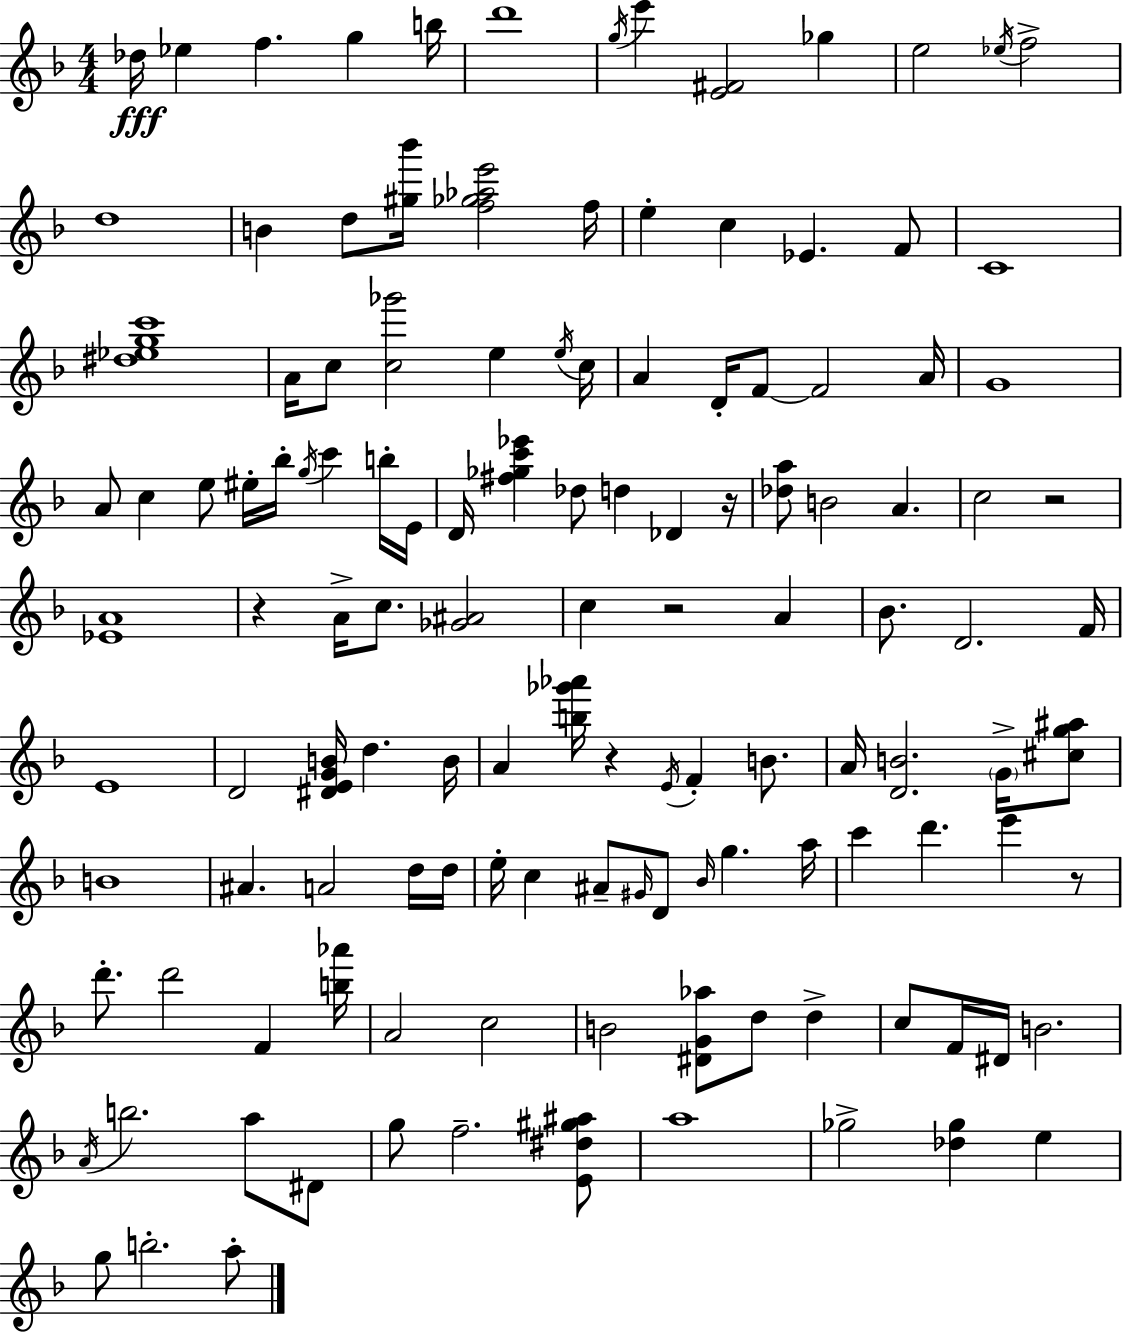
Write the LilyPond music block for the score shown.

{
  \clef treble
  \numericTimeSignature
  \time 4/4
  \key d \minor
  des''16\fff ees''4 f''4. g''4 b''16 | d'''1 | \acciaccatura { g''16 } e'''4 <e' fis'>2 ges''4 | e''2 \acciaccatura { ees''16 } f''2-> | \break d''1 | b'4 d''8 <gis'' bes'''>16 <f'' ges'' aes'' e'''>2 f''16 | e''4-. c''4 ees'4. f'8 | c'1 | \break <dis'' ees'' g'' c'''>1 | a'16 c''8 <c'' ges'''>2 e''4 \acciaccatura { e''16 } c''16 | a'4 d'16-. f'8~ f'2 a'16 | g'1 | \break a'8 c''4 e''8 eis''16-. bes''16-. \acciaccatura { g''16 } c'''4 b''16-. e'16 | d'16 <fis'' ges'' c''' ees'''>4 des''8 d''4 des'4 r16 | <des'' a''>8 b'2 a'4. | c''2 r2 | \break <ees' a'>1 | r4 a'16-> c''8. <ges' ais'>2 | c''4 r2 a'4 | bes'8. d'2. f'16 | \break e'1 | d'2 <dis' e' g' b'>16 d''4. b'16 | a'4 <b'' ges''' aes'''>16 r4 \acciaccatura { e'16 } f'4-. b'8. | a'16 <d' b'>2. \parenthesize g'16-> <cis'' g'' ais''>8 | \break b'1 | ais'4. a'2 d''16 d''16 | e''16-. c''4 ais'8-- \grace { gis'16 } d'8 \grace { bes'16 } g''4. a''16 | c'''4 d'''4. e'''4 r8 | \break d'''8.-. d'''2 f'4 <b'' aes'''>16 | a'2 c''2 | b'2 <dis' g' aes''>8 d''8 d''4-> | c''8 f'16 dis'16 b'2. | \break \acciaccatura { a'16 } b''2. a''8 dis'8 | g''8 f''2.-- <e' dis'' gis'' ais''>8 | a''1 | ges''2-> <des'' ges''>4 e''4 | \break g''8 b''2.-. a''8-. | \bar "|."
}